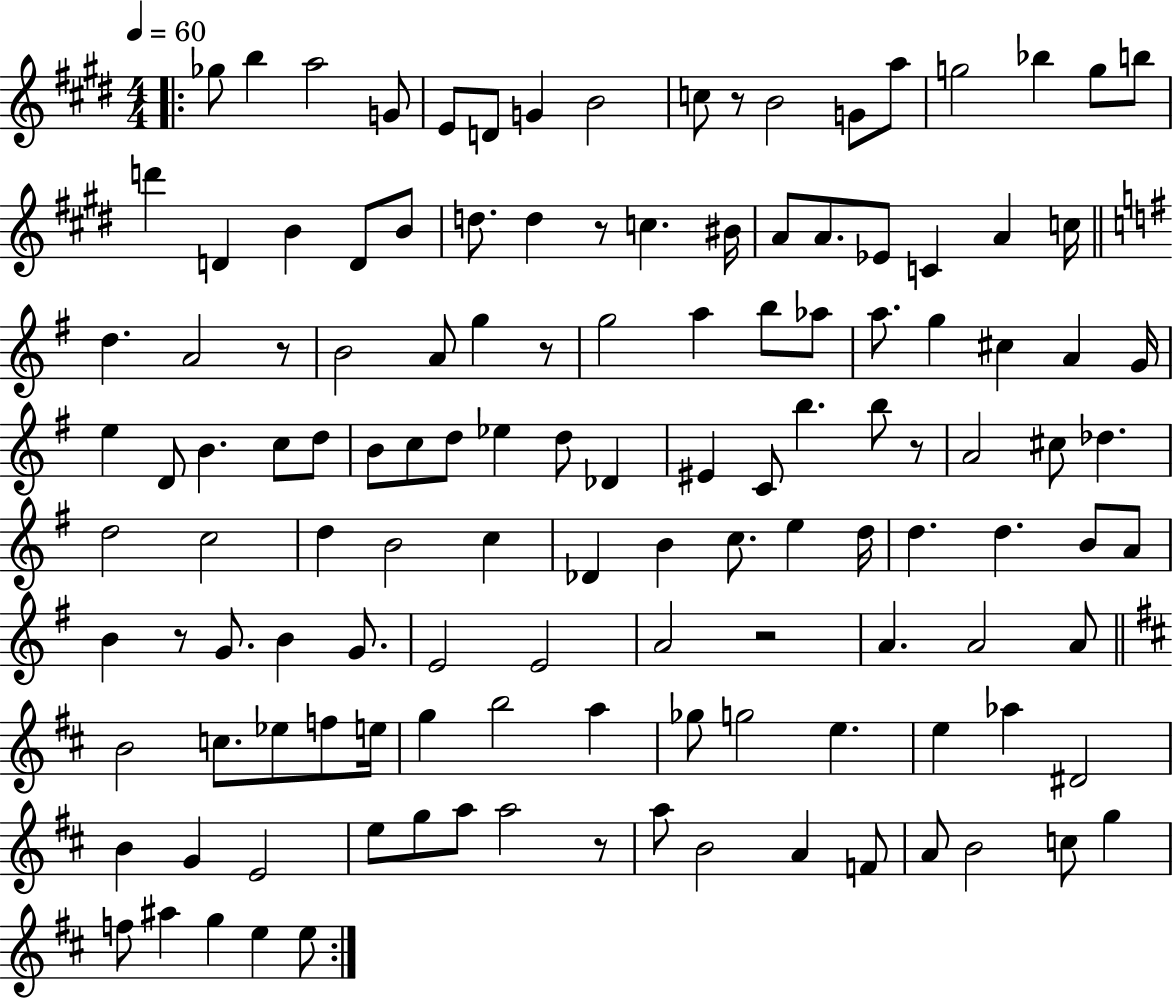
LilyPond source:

{
  \clef treble
  \numericTimeSignature
  \time 4/4
  \key e \major
  \tempo 4 = 60
  \repeat volta 2 { \bar ".|:" ges''8 b''4 a''2 g'8 | e'8 d'8 g'4 b'2 | c''8 r8 b'2 g'8 a''8 | g''2 bes''4 g''8 b''8 | \break d'''4 d'4 b'4 d'8 b'8 | d''8. d''4 r8 c''4. bis'16 | a'8 a'8. ees'8 c'4 a'4 c''16 | \bar "||" \break \key g \major d''4. a'2 r8 | b'2 a'8 g''4 r8 | g''2 a''4 b''8 aes''8 | a''8. g''4 cis''4 a'4 g'16 | \break e''4 d'8 b'4. c''8 d''8 | b'8 c''8 d''8 ees''4 d''8 des'4 | eis'4 c'8 b''4. b''8 r8 | a'2 cis''8 des''4. | \break d''2 c''2 | d''4 b'2 c''4 | des'4 b'4 c''8. e''4 d''16 | d''4. d''4. b'8 a'8 | \break b'4 r8 g'8. b'4 g'8. | e'2 e'2 | a'2 r2 | a'4. a'2 a'8 | \break \bar "||" \break \key d \major b'2 c''8. ees''8 f''8 e''16 | g''4 b''2 a''4 | ges''8 g''2 e''4. | e''4 aes''4 dis'2 | \break b'4 g'4 e'2 | e''8 g''8 a''8 a''2 r8 | a''8 b'2 a'4 f'8 | a'8 b'2 c''8 g''4 | \break f''8 ais''4 g''4 e''4 e''8 | }
}